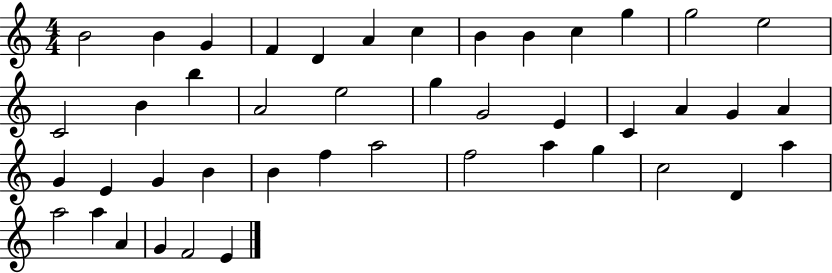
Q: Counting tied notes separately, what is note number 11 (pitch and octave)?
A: G5